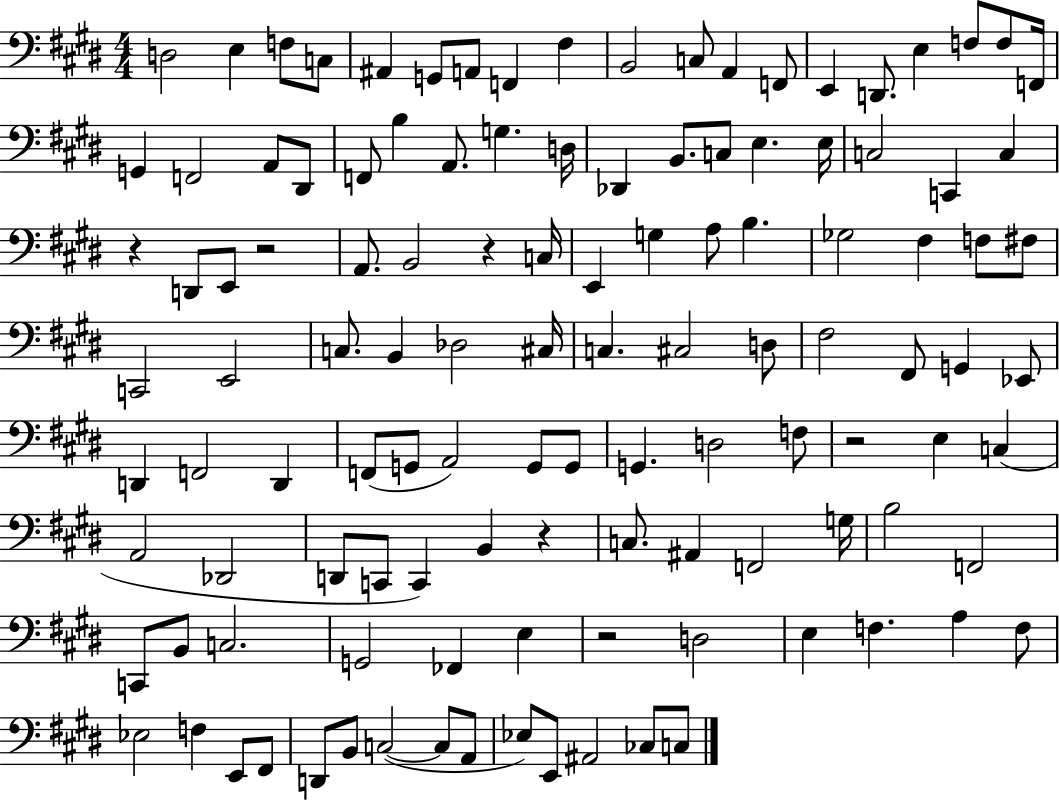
D3/h E3/q F3/e C3/e A#2/q G2/e A2/e F2/q F#3/q B2/h C3/e A2/q F2/e E2/q D2/e. E3/q F3/e F3/e F2/s G2/q F2/h A2/e D#2/e F2/e B3/q A2/e. G3/q. D3/s Db2/q B2/e. C3/e E3/q. E3/s C3/h C2/q C3/q R/q D2/e E2/e R/h A2/e. B2/h R/q C3/s E2/q G3/q A3/e B3/q. Gb3/h F#3/q F3/e F#3/e C2/h E2/h C3/e. B2/q Db3/h C#3/s C3/q. C#3/h D3/e F#3/h F#2/e G2/q Eb2/e D2/q F2/h D2/q F2/e G2/e A2/h G2/e G2/e G2/q. D3/h F3/e R/h E3/q C3/q A2/h Db2/h D2/e C2/e C2/q B2/q R/q C3/e. A#2/q F2/h G3/s B3/h F2/h C2/e B2/e C3/h. G2/h Fb2/q E3/q R/h D3/h E3/q F3/q. A3/q F3/e Eb3/h F3/q E2/e F#2/e D2/e B2/e C3/h C3/e A2/e Eb3/e E2/e A#2/h Cb3/e C3/e